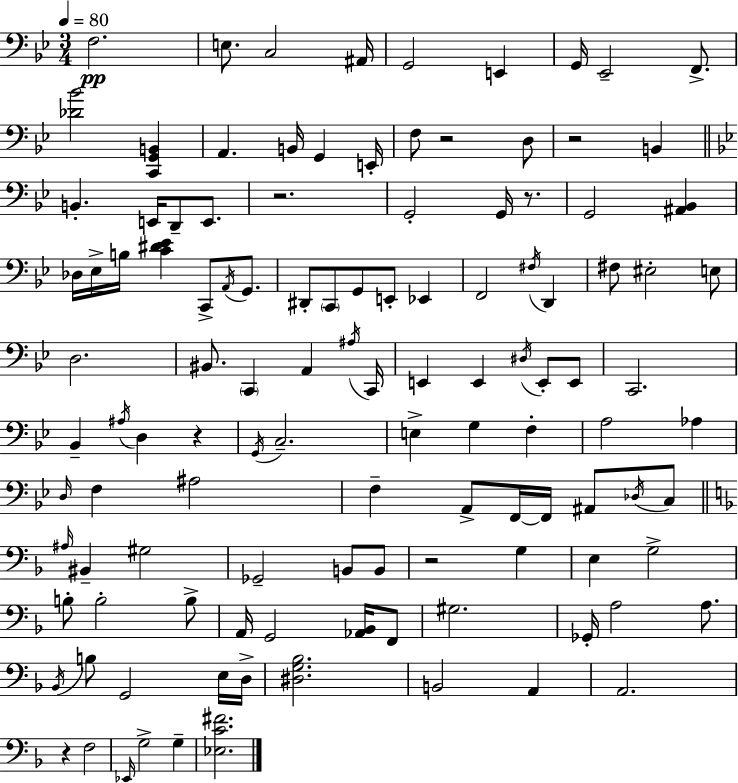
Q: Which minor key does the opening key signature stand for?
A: G minor